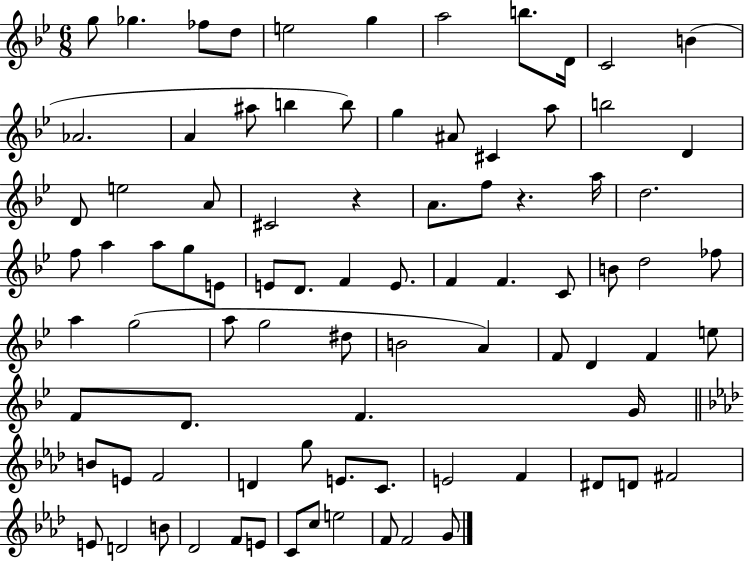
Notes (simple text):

G5/e Gb5/q. Fb5/e D5/e E5/h G5/q A5/h B5/e. D4/s C4/h B4/q Ab4/h. A4/q A#5/e B5/q B5/e G5/q A#4/e C#4/q A5/e B5/h D4/q D4/e E5/h A4/e C#4/h R/q A4/e. F5/e R/q. A5/s D5/h. F5/e A5/q A5/e G5/e E4/e E4/e D4/e. F4/q E4/e. F4/q F4/q. C4/e B4/e D5/h Fb5/e A5/q G5/h A5/e G5/h D#5/e B4/h A4/q F4/e D4/q F4/q E5/e F4/e D4/e. F4/q. G4/s B4/e E4/e F4/h D4/q G5/e E4/e. C4/e. E4/h F4/q D#4/e D4/e F#4/h E4/e D4/h B4/e Db4/h F4/e E4/e C4/e C5/e E5/h F4/e F4/h G4/e